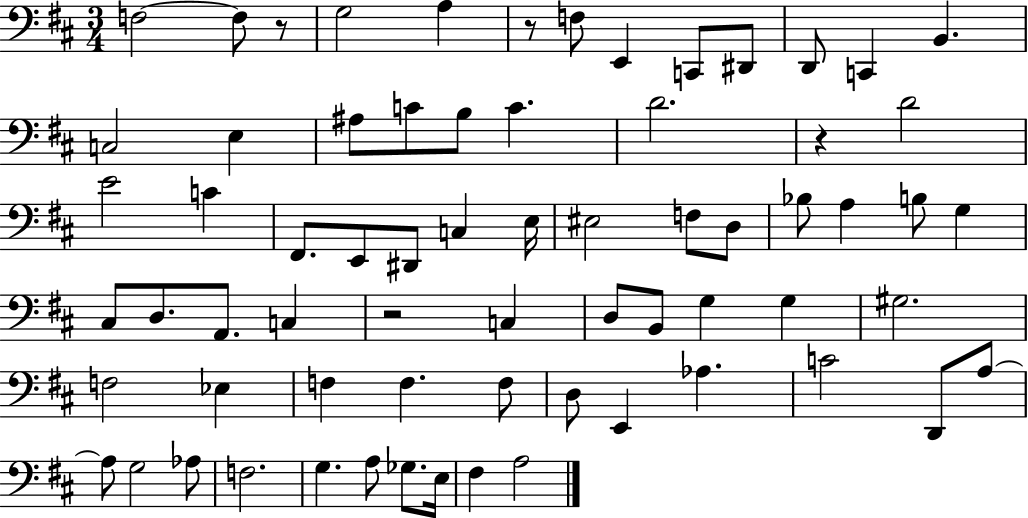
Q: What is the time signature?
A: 3/4